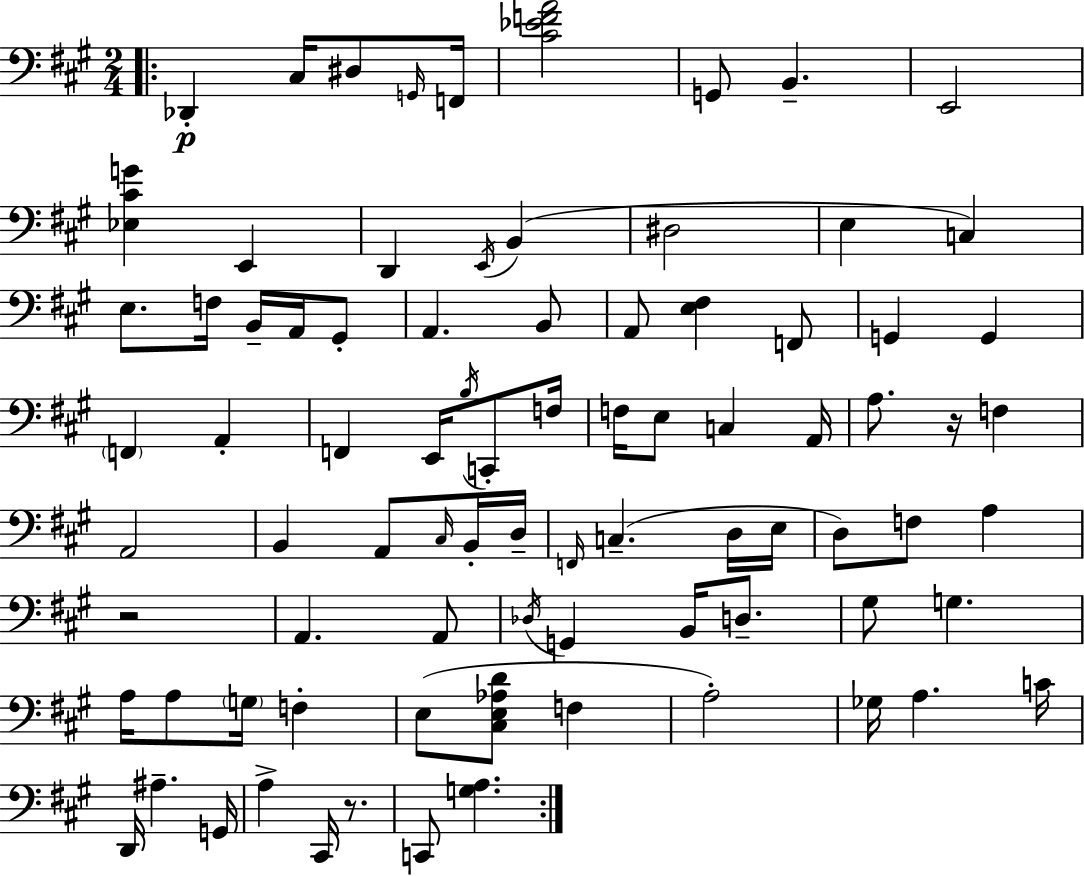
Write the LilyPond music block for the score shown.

{
  \clef bass
  \numericTimeSignature
  \time 2/4
  \key a \major
  \repeat volta 2 { \bar ".|:" des,4-.\p cis16 dis8 \grace { g,16 } f,16 | <cis' ees' f' a'>2 | g,8 b,4.-- | e,2 | \break <ees cis' g'>4 e,4 | d,4 \acciaccatura { e,16 } b,4( | dis2 | e4 c4) | \break e8. f16 b,16-- a,16 gis,8-. | a,4. b,8 | a,8 <e fis>4 f,8 | g,4 g,4 | \break \parenthesize f,4 a,4-. | f,4 e,16 \acciaccatura { b16 } c,8-. f16 | f16 e8 c4 a,16 | a8. r16 f4 | \break a,2 | b,4 a,8 \grace { cis16 } b,16-. d16-- | \grace { f,16 } c4.--( d16 e16 | d8) f8 a4 | \break r2 | a,4. a,8 | \acciaccatura { des16 } g,4 b,16 d8.-- | gis8 g4. | \break a16 a8 \parenthesize g16 f4-. | e8( <cis e aes d'>8 f4 | a2-.) | ges16 a4. c'16 | \break d,16 ais4.-- g,16 | a4-> cis,16 r8. | c,8 <g a>4. | }
}